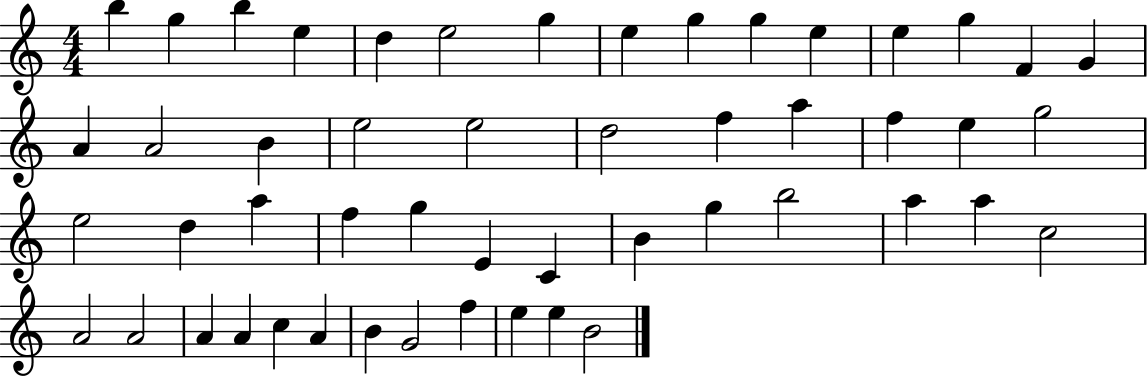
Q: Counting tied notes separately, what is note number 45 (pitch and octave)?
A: A4